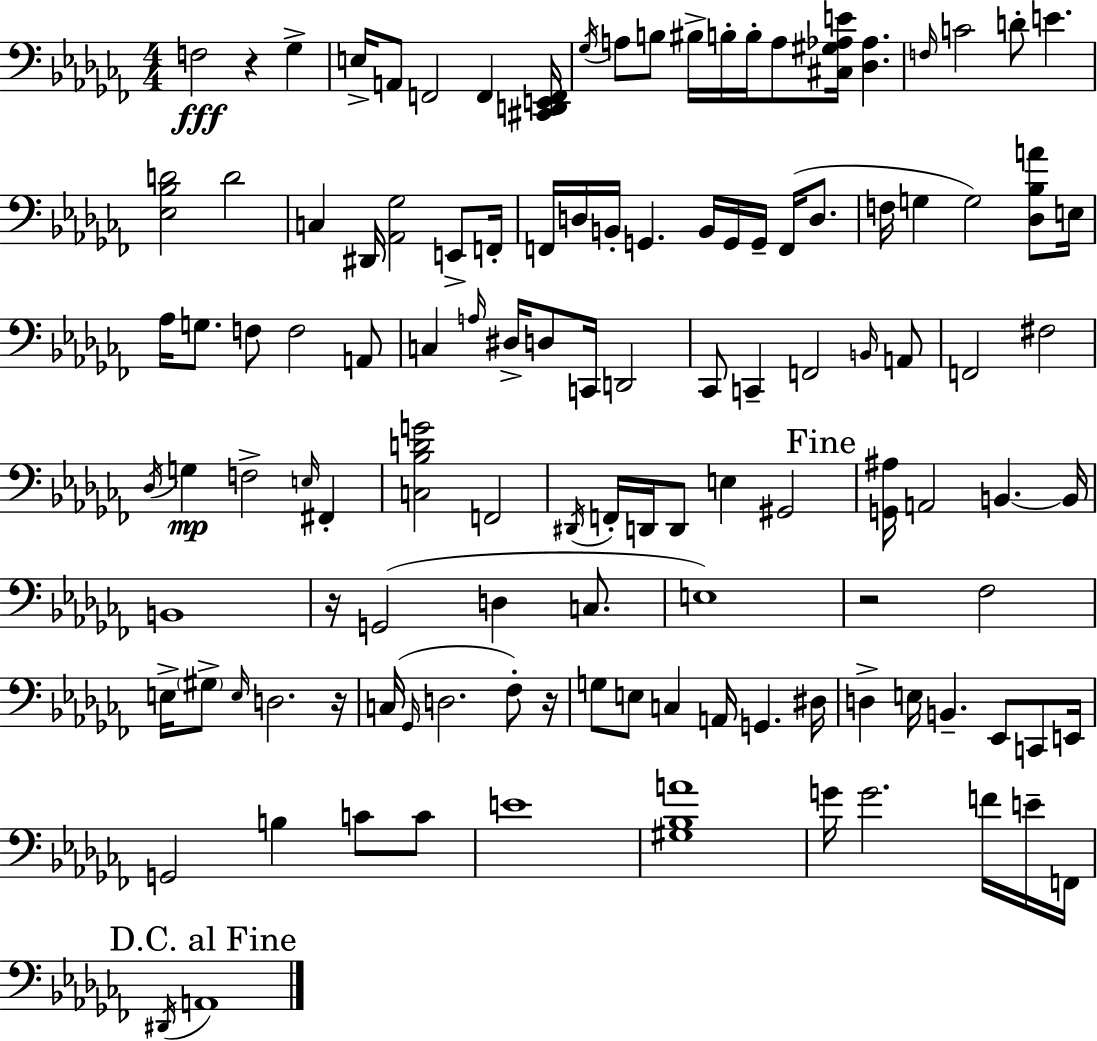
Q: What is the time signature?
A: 4/4